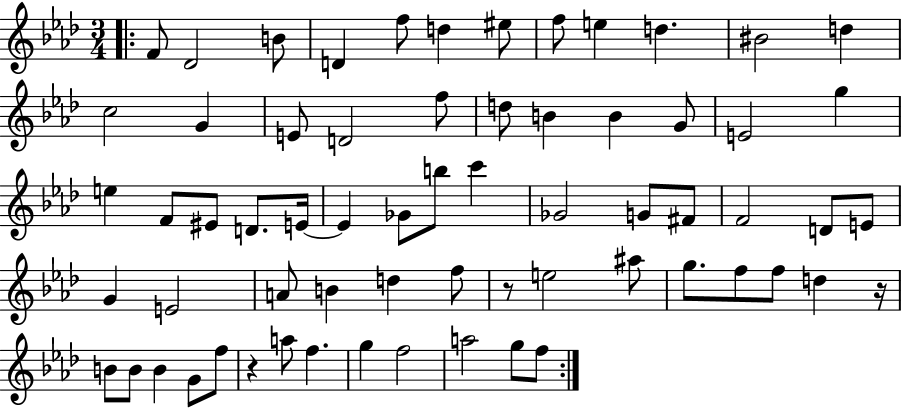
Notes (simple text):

F4/e Db4/h B4/e D4/q F5/e D5/q E#5/e F5/e E5/q D5/q. B#4/h D5/q C5/h G4/q E4/e D4/h F5/e D5/e B4/q B4/q G4/e E4/h G5/q E5/q F4/e E#4/e D4/e. E4/s E4/q Gb4/e B5/e C6/q Gb4/h G4/e F#4/e F4/h D4/e E4/e G4/q E4/h A4/e B4/q D5/q F5/e R/e E5/h A#5/e G5/e. F5/e F5/e D5/q R/s B4/e B4/e B4/q G4/e F5/e R/q A5/e F5/q. G5/q F5/h A5/h G5/e F5/e